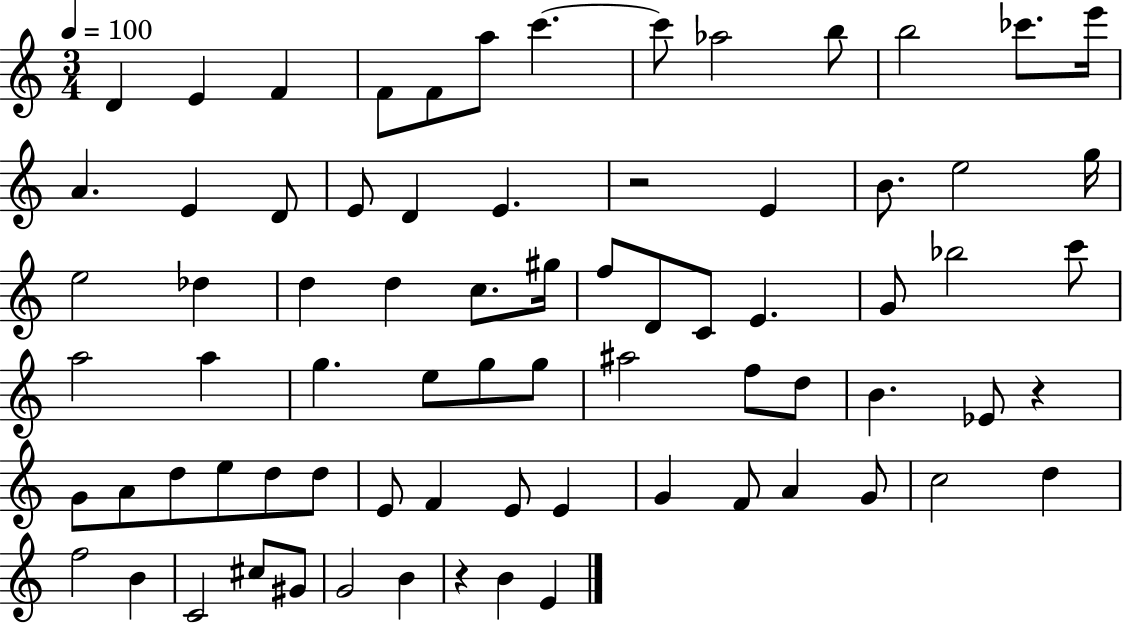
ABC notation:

X:1
T:
M:3/4
L:1/8
Q:1/4=100
K:C
D2 E2 F2 | F F a c'3- | c' _a4 b | b4 _c'3/2 e'/2 |
A3 E2 D | E D2 E3 | z4 E2 | B3/2 e4 g/2 |
e4 _d2 | d2 d2 c3/2 ^g/2 | f D C E3 | G _b4 c' |
a4 a2 | g3 e g g | ^a4 f d | B3 _E z2 |
G A d e d d | E F2 E E2 | G2 F A2 G | c4 d2 |
f4 B2 | C4 ^c ^G | G4 B2 | z2 B2 E2 |]